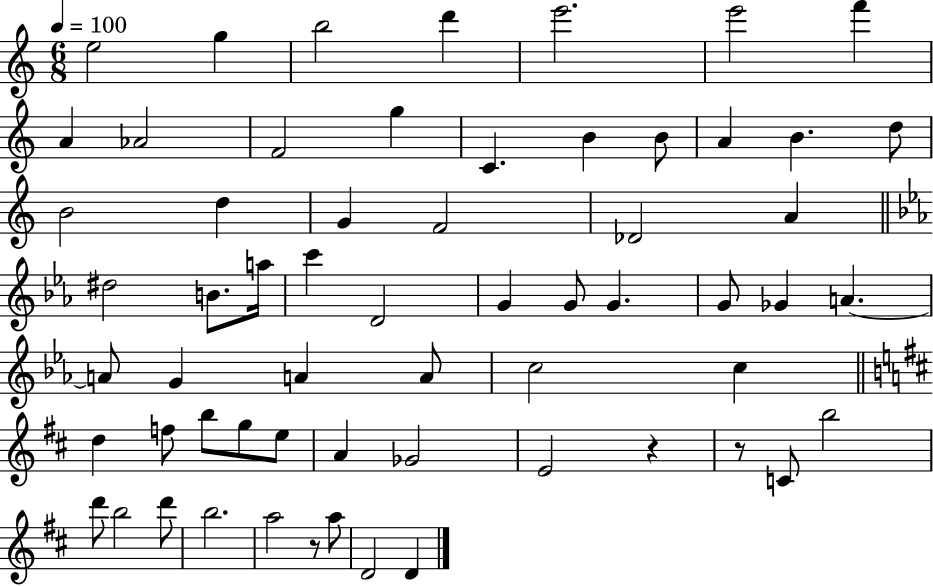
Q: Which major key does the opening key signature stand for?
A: C major